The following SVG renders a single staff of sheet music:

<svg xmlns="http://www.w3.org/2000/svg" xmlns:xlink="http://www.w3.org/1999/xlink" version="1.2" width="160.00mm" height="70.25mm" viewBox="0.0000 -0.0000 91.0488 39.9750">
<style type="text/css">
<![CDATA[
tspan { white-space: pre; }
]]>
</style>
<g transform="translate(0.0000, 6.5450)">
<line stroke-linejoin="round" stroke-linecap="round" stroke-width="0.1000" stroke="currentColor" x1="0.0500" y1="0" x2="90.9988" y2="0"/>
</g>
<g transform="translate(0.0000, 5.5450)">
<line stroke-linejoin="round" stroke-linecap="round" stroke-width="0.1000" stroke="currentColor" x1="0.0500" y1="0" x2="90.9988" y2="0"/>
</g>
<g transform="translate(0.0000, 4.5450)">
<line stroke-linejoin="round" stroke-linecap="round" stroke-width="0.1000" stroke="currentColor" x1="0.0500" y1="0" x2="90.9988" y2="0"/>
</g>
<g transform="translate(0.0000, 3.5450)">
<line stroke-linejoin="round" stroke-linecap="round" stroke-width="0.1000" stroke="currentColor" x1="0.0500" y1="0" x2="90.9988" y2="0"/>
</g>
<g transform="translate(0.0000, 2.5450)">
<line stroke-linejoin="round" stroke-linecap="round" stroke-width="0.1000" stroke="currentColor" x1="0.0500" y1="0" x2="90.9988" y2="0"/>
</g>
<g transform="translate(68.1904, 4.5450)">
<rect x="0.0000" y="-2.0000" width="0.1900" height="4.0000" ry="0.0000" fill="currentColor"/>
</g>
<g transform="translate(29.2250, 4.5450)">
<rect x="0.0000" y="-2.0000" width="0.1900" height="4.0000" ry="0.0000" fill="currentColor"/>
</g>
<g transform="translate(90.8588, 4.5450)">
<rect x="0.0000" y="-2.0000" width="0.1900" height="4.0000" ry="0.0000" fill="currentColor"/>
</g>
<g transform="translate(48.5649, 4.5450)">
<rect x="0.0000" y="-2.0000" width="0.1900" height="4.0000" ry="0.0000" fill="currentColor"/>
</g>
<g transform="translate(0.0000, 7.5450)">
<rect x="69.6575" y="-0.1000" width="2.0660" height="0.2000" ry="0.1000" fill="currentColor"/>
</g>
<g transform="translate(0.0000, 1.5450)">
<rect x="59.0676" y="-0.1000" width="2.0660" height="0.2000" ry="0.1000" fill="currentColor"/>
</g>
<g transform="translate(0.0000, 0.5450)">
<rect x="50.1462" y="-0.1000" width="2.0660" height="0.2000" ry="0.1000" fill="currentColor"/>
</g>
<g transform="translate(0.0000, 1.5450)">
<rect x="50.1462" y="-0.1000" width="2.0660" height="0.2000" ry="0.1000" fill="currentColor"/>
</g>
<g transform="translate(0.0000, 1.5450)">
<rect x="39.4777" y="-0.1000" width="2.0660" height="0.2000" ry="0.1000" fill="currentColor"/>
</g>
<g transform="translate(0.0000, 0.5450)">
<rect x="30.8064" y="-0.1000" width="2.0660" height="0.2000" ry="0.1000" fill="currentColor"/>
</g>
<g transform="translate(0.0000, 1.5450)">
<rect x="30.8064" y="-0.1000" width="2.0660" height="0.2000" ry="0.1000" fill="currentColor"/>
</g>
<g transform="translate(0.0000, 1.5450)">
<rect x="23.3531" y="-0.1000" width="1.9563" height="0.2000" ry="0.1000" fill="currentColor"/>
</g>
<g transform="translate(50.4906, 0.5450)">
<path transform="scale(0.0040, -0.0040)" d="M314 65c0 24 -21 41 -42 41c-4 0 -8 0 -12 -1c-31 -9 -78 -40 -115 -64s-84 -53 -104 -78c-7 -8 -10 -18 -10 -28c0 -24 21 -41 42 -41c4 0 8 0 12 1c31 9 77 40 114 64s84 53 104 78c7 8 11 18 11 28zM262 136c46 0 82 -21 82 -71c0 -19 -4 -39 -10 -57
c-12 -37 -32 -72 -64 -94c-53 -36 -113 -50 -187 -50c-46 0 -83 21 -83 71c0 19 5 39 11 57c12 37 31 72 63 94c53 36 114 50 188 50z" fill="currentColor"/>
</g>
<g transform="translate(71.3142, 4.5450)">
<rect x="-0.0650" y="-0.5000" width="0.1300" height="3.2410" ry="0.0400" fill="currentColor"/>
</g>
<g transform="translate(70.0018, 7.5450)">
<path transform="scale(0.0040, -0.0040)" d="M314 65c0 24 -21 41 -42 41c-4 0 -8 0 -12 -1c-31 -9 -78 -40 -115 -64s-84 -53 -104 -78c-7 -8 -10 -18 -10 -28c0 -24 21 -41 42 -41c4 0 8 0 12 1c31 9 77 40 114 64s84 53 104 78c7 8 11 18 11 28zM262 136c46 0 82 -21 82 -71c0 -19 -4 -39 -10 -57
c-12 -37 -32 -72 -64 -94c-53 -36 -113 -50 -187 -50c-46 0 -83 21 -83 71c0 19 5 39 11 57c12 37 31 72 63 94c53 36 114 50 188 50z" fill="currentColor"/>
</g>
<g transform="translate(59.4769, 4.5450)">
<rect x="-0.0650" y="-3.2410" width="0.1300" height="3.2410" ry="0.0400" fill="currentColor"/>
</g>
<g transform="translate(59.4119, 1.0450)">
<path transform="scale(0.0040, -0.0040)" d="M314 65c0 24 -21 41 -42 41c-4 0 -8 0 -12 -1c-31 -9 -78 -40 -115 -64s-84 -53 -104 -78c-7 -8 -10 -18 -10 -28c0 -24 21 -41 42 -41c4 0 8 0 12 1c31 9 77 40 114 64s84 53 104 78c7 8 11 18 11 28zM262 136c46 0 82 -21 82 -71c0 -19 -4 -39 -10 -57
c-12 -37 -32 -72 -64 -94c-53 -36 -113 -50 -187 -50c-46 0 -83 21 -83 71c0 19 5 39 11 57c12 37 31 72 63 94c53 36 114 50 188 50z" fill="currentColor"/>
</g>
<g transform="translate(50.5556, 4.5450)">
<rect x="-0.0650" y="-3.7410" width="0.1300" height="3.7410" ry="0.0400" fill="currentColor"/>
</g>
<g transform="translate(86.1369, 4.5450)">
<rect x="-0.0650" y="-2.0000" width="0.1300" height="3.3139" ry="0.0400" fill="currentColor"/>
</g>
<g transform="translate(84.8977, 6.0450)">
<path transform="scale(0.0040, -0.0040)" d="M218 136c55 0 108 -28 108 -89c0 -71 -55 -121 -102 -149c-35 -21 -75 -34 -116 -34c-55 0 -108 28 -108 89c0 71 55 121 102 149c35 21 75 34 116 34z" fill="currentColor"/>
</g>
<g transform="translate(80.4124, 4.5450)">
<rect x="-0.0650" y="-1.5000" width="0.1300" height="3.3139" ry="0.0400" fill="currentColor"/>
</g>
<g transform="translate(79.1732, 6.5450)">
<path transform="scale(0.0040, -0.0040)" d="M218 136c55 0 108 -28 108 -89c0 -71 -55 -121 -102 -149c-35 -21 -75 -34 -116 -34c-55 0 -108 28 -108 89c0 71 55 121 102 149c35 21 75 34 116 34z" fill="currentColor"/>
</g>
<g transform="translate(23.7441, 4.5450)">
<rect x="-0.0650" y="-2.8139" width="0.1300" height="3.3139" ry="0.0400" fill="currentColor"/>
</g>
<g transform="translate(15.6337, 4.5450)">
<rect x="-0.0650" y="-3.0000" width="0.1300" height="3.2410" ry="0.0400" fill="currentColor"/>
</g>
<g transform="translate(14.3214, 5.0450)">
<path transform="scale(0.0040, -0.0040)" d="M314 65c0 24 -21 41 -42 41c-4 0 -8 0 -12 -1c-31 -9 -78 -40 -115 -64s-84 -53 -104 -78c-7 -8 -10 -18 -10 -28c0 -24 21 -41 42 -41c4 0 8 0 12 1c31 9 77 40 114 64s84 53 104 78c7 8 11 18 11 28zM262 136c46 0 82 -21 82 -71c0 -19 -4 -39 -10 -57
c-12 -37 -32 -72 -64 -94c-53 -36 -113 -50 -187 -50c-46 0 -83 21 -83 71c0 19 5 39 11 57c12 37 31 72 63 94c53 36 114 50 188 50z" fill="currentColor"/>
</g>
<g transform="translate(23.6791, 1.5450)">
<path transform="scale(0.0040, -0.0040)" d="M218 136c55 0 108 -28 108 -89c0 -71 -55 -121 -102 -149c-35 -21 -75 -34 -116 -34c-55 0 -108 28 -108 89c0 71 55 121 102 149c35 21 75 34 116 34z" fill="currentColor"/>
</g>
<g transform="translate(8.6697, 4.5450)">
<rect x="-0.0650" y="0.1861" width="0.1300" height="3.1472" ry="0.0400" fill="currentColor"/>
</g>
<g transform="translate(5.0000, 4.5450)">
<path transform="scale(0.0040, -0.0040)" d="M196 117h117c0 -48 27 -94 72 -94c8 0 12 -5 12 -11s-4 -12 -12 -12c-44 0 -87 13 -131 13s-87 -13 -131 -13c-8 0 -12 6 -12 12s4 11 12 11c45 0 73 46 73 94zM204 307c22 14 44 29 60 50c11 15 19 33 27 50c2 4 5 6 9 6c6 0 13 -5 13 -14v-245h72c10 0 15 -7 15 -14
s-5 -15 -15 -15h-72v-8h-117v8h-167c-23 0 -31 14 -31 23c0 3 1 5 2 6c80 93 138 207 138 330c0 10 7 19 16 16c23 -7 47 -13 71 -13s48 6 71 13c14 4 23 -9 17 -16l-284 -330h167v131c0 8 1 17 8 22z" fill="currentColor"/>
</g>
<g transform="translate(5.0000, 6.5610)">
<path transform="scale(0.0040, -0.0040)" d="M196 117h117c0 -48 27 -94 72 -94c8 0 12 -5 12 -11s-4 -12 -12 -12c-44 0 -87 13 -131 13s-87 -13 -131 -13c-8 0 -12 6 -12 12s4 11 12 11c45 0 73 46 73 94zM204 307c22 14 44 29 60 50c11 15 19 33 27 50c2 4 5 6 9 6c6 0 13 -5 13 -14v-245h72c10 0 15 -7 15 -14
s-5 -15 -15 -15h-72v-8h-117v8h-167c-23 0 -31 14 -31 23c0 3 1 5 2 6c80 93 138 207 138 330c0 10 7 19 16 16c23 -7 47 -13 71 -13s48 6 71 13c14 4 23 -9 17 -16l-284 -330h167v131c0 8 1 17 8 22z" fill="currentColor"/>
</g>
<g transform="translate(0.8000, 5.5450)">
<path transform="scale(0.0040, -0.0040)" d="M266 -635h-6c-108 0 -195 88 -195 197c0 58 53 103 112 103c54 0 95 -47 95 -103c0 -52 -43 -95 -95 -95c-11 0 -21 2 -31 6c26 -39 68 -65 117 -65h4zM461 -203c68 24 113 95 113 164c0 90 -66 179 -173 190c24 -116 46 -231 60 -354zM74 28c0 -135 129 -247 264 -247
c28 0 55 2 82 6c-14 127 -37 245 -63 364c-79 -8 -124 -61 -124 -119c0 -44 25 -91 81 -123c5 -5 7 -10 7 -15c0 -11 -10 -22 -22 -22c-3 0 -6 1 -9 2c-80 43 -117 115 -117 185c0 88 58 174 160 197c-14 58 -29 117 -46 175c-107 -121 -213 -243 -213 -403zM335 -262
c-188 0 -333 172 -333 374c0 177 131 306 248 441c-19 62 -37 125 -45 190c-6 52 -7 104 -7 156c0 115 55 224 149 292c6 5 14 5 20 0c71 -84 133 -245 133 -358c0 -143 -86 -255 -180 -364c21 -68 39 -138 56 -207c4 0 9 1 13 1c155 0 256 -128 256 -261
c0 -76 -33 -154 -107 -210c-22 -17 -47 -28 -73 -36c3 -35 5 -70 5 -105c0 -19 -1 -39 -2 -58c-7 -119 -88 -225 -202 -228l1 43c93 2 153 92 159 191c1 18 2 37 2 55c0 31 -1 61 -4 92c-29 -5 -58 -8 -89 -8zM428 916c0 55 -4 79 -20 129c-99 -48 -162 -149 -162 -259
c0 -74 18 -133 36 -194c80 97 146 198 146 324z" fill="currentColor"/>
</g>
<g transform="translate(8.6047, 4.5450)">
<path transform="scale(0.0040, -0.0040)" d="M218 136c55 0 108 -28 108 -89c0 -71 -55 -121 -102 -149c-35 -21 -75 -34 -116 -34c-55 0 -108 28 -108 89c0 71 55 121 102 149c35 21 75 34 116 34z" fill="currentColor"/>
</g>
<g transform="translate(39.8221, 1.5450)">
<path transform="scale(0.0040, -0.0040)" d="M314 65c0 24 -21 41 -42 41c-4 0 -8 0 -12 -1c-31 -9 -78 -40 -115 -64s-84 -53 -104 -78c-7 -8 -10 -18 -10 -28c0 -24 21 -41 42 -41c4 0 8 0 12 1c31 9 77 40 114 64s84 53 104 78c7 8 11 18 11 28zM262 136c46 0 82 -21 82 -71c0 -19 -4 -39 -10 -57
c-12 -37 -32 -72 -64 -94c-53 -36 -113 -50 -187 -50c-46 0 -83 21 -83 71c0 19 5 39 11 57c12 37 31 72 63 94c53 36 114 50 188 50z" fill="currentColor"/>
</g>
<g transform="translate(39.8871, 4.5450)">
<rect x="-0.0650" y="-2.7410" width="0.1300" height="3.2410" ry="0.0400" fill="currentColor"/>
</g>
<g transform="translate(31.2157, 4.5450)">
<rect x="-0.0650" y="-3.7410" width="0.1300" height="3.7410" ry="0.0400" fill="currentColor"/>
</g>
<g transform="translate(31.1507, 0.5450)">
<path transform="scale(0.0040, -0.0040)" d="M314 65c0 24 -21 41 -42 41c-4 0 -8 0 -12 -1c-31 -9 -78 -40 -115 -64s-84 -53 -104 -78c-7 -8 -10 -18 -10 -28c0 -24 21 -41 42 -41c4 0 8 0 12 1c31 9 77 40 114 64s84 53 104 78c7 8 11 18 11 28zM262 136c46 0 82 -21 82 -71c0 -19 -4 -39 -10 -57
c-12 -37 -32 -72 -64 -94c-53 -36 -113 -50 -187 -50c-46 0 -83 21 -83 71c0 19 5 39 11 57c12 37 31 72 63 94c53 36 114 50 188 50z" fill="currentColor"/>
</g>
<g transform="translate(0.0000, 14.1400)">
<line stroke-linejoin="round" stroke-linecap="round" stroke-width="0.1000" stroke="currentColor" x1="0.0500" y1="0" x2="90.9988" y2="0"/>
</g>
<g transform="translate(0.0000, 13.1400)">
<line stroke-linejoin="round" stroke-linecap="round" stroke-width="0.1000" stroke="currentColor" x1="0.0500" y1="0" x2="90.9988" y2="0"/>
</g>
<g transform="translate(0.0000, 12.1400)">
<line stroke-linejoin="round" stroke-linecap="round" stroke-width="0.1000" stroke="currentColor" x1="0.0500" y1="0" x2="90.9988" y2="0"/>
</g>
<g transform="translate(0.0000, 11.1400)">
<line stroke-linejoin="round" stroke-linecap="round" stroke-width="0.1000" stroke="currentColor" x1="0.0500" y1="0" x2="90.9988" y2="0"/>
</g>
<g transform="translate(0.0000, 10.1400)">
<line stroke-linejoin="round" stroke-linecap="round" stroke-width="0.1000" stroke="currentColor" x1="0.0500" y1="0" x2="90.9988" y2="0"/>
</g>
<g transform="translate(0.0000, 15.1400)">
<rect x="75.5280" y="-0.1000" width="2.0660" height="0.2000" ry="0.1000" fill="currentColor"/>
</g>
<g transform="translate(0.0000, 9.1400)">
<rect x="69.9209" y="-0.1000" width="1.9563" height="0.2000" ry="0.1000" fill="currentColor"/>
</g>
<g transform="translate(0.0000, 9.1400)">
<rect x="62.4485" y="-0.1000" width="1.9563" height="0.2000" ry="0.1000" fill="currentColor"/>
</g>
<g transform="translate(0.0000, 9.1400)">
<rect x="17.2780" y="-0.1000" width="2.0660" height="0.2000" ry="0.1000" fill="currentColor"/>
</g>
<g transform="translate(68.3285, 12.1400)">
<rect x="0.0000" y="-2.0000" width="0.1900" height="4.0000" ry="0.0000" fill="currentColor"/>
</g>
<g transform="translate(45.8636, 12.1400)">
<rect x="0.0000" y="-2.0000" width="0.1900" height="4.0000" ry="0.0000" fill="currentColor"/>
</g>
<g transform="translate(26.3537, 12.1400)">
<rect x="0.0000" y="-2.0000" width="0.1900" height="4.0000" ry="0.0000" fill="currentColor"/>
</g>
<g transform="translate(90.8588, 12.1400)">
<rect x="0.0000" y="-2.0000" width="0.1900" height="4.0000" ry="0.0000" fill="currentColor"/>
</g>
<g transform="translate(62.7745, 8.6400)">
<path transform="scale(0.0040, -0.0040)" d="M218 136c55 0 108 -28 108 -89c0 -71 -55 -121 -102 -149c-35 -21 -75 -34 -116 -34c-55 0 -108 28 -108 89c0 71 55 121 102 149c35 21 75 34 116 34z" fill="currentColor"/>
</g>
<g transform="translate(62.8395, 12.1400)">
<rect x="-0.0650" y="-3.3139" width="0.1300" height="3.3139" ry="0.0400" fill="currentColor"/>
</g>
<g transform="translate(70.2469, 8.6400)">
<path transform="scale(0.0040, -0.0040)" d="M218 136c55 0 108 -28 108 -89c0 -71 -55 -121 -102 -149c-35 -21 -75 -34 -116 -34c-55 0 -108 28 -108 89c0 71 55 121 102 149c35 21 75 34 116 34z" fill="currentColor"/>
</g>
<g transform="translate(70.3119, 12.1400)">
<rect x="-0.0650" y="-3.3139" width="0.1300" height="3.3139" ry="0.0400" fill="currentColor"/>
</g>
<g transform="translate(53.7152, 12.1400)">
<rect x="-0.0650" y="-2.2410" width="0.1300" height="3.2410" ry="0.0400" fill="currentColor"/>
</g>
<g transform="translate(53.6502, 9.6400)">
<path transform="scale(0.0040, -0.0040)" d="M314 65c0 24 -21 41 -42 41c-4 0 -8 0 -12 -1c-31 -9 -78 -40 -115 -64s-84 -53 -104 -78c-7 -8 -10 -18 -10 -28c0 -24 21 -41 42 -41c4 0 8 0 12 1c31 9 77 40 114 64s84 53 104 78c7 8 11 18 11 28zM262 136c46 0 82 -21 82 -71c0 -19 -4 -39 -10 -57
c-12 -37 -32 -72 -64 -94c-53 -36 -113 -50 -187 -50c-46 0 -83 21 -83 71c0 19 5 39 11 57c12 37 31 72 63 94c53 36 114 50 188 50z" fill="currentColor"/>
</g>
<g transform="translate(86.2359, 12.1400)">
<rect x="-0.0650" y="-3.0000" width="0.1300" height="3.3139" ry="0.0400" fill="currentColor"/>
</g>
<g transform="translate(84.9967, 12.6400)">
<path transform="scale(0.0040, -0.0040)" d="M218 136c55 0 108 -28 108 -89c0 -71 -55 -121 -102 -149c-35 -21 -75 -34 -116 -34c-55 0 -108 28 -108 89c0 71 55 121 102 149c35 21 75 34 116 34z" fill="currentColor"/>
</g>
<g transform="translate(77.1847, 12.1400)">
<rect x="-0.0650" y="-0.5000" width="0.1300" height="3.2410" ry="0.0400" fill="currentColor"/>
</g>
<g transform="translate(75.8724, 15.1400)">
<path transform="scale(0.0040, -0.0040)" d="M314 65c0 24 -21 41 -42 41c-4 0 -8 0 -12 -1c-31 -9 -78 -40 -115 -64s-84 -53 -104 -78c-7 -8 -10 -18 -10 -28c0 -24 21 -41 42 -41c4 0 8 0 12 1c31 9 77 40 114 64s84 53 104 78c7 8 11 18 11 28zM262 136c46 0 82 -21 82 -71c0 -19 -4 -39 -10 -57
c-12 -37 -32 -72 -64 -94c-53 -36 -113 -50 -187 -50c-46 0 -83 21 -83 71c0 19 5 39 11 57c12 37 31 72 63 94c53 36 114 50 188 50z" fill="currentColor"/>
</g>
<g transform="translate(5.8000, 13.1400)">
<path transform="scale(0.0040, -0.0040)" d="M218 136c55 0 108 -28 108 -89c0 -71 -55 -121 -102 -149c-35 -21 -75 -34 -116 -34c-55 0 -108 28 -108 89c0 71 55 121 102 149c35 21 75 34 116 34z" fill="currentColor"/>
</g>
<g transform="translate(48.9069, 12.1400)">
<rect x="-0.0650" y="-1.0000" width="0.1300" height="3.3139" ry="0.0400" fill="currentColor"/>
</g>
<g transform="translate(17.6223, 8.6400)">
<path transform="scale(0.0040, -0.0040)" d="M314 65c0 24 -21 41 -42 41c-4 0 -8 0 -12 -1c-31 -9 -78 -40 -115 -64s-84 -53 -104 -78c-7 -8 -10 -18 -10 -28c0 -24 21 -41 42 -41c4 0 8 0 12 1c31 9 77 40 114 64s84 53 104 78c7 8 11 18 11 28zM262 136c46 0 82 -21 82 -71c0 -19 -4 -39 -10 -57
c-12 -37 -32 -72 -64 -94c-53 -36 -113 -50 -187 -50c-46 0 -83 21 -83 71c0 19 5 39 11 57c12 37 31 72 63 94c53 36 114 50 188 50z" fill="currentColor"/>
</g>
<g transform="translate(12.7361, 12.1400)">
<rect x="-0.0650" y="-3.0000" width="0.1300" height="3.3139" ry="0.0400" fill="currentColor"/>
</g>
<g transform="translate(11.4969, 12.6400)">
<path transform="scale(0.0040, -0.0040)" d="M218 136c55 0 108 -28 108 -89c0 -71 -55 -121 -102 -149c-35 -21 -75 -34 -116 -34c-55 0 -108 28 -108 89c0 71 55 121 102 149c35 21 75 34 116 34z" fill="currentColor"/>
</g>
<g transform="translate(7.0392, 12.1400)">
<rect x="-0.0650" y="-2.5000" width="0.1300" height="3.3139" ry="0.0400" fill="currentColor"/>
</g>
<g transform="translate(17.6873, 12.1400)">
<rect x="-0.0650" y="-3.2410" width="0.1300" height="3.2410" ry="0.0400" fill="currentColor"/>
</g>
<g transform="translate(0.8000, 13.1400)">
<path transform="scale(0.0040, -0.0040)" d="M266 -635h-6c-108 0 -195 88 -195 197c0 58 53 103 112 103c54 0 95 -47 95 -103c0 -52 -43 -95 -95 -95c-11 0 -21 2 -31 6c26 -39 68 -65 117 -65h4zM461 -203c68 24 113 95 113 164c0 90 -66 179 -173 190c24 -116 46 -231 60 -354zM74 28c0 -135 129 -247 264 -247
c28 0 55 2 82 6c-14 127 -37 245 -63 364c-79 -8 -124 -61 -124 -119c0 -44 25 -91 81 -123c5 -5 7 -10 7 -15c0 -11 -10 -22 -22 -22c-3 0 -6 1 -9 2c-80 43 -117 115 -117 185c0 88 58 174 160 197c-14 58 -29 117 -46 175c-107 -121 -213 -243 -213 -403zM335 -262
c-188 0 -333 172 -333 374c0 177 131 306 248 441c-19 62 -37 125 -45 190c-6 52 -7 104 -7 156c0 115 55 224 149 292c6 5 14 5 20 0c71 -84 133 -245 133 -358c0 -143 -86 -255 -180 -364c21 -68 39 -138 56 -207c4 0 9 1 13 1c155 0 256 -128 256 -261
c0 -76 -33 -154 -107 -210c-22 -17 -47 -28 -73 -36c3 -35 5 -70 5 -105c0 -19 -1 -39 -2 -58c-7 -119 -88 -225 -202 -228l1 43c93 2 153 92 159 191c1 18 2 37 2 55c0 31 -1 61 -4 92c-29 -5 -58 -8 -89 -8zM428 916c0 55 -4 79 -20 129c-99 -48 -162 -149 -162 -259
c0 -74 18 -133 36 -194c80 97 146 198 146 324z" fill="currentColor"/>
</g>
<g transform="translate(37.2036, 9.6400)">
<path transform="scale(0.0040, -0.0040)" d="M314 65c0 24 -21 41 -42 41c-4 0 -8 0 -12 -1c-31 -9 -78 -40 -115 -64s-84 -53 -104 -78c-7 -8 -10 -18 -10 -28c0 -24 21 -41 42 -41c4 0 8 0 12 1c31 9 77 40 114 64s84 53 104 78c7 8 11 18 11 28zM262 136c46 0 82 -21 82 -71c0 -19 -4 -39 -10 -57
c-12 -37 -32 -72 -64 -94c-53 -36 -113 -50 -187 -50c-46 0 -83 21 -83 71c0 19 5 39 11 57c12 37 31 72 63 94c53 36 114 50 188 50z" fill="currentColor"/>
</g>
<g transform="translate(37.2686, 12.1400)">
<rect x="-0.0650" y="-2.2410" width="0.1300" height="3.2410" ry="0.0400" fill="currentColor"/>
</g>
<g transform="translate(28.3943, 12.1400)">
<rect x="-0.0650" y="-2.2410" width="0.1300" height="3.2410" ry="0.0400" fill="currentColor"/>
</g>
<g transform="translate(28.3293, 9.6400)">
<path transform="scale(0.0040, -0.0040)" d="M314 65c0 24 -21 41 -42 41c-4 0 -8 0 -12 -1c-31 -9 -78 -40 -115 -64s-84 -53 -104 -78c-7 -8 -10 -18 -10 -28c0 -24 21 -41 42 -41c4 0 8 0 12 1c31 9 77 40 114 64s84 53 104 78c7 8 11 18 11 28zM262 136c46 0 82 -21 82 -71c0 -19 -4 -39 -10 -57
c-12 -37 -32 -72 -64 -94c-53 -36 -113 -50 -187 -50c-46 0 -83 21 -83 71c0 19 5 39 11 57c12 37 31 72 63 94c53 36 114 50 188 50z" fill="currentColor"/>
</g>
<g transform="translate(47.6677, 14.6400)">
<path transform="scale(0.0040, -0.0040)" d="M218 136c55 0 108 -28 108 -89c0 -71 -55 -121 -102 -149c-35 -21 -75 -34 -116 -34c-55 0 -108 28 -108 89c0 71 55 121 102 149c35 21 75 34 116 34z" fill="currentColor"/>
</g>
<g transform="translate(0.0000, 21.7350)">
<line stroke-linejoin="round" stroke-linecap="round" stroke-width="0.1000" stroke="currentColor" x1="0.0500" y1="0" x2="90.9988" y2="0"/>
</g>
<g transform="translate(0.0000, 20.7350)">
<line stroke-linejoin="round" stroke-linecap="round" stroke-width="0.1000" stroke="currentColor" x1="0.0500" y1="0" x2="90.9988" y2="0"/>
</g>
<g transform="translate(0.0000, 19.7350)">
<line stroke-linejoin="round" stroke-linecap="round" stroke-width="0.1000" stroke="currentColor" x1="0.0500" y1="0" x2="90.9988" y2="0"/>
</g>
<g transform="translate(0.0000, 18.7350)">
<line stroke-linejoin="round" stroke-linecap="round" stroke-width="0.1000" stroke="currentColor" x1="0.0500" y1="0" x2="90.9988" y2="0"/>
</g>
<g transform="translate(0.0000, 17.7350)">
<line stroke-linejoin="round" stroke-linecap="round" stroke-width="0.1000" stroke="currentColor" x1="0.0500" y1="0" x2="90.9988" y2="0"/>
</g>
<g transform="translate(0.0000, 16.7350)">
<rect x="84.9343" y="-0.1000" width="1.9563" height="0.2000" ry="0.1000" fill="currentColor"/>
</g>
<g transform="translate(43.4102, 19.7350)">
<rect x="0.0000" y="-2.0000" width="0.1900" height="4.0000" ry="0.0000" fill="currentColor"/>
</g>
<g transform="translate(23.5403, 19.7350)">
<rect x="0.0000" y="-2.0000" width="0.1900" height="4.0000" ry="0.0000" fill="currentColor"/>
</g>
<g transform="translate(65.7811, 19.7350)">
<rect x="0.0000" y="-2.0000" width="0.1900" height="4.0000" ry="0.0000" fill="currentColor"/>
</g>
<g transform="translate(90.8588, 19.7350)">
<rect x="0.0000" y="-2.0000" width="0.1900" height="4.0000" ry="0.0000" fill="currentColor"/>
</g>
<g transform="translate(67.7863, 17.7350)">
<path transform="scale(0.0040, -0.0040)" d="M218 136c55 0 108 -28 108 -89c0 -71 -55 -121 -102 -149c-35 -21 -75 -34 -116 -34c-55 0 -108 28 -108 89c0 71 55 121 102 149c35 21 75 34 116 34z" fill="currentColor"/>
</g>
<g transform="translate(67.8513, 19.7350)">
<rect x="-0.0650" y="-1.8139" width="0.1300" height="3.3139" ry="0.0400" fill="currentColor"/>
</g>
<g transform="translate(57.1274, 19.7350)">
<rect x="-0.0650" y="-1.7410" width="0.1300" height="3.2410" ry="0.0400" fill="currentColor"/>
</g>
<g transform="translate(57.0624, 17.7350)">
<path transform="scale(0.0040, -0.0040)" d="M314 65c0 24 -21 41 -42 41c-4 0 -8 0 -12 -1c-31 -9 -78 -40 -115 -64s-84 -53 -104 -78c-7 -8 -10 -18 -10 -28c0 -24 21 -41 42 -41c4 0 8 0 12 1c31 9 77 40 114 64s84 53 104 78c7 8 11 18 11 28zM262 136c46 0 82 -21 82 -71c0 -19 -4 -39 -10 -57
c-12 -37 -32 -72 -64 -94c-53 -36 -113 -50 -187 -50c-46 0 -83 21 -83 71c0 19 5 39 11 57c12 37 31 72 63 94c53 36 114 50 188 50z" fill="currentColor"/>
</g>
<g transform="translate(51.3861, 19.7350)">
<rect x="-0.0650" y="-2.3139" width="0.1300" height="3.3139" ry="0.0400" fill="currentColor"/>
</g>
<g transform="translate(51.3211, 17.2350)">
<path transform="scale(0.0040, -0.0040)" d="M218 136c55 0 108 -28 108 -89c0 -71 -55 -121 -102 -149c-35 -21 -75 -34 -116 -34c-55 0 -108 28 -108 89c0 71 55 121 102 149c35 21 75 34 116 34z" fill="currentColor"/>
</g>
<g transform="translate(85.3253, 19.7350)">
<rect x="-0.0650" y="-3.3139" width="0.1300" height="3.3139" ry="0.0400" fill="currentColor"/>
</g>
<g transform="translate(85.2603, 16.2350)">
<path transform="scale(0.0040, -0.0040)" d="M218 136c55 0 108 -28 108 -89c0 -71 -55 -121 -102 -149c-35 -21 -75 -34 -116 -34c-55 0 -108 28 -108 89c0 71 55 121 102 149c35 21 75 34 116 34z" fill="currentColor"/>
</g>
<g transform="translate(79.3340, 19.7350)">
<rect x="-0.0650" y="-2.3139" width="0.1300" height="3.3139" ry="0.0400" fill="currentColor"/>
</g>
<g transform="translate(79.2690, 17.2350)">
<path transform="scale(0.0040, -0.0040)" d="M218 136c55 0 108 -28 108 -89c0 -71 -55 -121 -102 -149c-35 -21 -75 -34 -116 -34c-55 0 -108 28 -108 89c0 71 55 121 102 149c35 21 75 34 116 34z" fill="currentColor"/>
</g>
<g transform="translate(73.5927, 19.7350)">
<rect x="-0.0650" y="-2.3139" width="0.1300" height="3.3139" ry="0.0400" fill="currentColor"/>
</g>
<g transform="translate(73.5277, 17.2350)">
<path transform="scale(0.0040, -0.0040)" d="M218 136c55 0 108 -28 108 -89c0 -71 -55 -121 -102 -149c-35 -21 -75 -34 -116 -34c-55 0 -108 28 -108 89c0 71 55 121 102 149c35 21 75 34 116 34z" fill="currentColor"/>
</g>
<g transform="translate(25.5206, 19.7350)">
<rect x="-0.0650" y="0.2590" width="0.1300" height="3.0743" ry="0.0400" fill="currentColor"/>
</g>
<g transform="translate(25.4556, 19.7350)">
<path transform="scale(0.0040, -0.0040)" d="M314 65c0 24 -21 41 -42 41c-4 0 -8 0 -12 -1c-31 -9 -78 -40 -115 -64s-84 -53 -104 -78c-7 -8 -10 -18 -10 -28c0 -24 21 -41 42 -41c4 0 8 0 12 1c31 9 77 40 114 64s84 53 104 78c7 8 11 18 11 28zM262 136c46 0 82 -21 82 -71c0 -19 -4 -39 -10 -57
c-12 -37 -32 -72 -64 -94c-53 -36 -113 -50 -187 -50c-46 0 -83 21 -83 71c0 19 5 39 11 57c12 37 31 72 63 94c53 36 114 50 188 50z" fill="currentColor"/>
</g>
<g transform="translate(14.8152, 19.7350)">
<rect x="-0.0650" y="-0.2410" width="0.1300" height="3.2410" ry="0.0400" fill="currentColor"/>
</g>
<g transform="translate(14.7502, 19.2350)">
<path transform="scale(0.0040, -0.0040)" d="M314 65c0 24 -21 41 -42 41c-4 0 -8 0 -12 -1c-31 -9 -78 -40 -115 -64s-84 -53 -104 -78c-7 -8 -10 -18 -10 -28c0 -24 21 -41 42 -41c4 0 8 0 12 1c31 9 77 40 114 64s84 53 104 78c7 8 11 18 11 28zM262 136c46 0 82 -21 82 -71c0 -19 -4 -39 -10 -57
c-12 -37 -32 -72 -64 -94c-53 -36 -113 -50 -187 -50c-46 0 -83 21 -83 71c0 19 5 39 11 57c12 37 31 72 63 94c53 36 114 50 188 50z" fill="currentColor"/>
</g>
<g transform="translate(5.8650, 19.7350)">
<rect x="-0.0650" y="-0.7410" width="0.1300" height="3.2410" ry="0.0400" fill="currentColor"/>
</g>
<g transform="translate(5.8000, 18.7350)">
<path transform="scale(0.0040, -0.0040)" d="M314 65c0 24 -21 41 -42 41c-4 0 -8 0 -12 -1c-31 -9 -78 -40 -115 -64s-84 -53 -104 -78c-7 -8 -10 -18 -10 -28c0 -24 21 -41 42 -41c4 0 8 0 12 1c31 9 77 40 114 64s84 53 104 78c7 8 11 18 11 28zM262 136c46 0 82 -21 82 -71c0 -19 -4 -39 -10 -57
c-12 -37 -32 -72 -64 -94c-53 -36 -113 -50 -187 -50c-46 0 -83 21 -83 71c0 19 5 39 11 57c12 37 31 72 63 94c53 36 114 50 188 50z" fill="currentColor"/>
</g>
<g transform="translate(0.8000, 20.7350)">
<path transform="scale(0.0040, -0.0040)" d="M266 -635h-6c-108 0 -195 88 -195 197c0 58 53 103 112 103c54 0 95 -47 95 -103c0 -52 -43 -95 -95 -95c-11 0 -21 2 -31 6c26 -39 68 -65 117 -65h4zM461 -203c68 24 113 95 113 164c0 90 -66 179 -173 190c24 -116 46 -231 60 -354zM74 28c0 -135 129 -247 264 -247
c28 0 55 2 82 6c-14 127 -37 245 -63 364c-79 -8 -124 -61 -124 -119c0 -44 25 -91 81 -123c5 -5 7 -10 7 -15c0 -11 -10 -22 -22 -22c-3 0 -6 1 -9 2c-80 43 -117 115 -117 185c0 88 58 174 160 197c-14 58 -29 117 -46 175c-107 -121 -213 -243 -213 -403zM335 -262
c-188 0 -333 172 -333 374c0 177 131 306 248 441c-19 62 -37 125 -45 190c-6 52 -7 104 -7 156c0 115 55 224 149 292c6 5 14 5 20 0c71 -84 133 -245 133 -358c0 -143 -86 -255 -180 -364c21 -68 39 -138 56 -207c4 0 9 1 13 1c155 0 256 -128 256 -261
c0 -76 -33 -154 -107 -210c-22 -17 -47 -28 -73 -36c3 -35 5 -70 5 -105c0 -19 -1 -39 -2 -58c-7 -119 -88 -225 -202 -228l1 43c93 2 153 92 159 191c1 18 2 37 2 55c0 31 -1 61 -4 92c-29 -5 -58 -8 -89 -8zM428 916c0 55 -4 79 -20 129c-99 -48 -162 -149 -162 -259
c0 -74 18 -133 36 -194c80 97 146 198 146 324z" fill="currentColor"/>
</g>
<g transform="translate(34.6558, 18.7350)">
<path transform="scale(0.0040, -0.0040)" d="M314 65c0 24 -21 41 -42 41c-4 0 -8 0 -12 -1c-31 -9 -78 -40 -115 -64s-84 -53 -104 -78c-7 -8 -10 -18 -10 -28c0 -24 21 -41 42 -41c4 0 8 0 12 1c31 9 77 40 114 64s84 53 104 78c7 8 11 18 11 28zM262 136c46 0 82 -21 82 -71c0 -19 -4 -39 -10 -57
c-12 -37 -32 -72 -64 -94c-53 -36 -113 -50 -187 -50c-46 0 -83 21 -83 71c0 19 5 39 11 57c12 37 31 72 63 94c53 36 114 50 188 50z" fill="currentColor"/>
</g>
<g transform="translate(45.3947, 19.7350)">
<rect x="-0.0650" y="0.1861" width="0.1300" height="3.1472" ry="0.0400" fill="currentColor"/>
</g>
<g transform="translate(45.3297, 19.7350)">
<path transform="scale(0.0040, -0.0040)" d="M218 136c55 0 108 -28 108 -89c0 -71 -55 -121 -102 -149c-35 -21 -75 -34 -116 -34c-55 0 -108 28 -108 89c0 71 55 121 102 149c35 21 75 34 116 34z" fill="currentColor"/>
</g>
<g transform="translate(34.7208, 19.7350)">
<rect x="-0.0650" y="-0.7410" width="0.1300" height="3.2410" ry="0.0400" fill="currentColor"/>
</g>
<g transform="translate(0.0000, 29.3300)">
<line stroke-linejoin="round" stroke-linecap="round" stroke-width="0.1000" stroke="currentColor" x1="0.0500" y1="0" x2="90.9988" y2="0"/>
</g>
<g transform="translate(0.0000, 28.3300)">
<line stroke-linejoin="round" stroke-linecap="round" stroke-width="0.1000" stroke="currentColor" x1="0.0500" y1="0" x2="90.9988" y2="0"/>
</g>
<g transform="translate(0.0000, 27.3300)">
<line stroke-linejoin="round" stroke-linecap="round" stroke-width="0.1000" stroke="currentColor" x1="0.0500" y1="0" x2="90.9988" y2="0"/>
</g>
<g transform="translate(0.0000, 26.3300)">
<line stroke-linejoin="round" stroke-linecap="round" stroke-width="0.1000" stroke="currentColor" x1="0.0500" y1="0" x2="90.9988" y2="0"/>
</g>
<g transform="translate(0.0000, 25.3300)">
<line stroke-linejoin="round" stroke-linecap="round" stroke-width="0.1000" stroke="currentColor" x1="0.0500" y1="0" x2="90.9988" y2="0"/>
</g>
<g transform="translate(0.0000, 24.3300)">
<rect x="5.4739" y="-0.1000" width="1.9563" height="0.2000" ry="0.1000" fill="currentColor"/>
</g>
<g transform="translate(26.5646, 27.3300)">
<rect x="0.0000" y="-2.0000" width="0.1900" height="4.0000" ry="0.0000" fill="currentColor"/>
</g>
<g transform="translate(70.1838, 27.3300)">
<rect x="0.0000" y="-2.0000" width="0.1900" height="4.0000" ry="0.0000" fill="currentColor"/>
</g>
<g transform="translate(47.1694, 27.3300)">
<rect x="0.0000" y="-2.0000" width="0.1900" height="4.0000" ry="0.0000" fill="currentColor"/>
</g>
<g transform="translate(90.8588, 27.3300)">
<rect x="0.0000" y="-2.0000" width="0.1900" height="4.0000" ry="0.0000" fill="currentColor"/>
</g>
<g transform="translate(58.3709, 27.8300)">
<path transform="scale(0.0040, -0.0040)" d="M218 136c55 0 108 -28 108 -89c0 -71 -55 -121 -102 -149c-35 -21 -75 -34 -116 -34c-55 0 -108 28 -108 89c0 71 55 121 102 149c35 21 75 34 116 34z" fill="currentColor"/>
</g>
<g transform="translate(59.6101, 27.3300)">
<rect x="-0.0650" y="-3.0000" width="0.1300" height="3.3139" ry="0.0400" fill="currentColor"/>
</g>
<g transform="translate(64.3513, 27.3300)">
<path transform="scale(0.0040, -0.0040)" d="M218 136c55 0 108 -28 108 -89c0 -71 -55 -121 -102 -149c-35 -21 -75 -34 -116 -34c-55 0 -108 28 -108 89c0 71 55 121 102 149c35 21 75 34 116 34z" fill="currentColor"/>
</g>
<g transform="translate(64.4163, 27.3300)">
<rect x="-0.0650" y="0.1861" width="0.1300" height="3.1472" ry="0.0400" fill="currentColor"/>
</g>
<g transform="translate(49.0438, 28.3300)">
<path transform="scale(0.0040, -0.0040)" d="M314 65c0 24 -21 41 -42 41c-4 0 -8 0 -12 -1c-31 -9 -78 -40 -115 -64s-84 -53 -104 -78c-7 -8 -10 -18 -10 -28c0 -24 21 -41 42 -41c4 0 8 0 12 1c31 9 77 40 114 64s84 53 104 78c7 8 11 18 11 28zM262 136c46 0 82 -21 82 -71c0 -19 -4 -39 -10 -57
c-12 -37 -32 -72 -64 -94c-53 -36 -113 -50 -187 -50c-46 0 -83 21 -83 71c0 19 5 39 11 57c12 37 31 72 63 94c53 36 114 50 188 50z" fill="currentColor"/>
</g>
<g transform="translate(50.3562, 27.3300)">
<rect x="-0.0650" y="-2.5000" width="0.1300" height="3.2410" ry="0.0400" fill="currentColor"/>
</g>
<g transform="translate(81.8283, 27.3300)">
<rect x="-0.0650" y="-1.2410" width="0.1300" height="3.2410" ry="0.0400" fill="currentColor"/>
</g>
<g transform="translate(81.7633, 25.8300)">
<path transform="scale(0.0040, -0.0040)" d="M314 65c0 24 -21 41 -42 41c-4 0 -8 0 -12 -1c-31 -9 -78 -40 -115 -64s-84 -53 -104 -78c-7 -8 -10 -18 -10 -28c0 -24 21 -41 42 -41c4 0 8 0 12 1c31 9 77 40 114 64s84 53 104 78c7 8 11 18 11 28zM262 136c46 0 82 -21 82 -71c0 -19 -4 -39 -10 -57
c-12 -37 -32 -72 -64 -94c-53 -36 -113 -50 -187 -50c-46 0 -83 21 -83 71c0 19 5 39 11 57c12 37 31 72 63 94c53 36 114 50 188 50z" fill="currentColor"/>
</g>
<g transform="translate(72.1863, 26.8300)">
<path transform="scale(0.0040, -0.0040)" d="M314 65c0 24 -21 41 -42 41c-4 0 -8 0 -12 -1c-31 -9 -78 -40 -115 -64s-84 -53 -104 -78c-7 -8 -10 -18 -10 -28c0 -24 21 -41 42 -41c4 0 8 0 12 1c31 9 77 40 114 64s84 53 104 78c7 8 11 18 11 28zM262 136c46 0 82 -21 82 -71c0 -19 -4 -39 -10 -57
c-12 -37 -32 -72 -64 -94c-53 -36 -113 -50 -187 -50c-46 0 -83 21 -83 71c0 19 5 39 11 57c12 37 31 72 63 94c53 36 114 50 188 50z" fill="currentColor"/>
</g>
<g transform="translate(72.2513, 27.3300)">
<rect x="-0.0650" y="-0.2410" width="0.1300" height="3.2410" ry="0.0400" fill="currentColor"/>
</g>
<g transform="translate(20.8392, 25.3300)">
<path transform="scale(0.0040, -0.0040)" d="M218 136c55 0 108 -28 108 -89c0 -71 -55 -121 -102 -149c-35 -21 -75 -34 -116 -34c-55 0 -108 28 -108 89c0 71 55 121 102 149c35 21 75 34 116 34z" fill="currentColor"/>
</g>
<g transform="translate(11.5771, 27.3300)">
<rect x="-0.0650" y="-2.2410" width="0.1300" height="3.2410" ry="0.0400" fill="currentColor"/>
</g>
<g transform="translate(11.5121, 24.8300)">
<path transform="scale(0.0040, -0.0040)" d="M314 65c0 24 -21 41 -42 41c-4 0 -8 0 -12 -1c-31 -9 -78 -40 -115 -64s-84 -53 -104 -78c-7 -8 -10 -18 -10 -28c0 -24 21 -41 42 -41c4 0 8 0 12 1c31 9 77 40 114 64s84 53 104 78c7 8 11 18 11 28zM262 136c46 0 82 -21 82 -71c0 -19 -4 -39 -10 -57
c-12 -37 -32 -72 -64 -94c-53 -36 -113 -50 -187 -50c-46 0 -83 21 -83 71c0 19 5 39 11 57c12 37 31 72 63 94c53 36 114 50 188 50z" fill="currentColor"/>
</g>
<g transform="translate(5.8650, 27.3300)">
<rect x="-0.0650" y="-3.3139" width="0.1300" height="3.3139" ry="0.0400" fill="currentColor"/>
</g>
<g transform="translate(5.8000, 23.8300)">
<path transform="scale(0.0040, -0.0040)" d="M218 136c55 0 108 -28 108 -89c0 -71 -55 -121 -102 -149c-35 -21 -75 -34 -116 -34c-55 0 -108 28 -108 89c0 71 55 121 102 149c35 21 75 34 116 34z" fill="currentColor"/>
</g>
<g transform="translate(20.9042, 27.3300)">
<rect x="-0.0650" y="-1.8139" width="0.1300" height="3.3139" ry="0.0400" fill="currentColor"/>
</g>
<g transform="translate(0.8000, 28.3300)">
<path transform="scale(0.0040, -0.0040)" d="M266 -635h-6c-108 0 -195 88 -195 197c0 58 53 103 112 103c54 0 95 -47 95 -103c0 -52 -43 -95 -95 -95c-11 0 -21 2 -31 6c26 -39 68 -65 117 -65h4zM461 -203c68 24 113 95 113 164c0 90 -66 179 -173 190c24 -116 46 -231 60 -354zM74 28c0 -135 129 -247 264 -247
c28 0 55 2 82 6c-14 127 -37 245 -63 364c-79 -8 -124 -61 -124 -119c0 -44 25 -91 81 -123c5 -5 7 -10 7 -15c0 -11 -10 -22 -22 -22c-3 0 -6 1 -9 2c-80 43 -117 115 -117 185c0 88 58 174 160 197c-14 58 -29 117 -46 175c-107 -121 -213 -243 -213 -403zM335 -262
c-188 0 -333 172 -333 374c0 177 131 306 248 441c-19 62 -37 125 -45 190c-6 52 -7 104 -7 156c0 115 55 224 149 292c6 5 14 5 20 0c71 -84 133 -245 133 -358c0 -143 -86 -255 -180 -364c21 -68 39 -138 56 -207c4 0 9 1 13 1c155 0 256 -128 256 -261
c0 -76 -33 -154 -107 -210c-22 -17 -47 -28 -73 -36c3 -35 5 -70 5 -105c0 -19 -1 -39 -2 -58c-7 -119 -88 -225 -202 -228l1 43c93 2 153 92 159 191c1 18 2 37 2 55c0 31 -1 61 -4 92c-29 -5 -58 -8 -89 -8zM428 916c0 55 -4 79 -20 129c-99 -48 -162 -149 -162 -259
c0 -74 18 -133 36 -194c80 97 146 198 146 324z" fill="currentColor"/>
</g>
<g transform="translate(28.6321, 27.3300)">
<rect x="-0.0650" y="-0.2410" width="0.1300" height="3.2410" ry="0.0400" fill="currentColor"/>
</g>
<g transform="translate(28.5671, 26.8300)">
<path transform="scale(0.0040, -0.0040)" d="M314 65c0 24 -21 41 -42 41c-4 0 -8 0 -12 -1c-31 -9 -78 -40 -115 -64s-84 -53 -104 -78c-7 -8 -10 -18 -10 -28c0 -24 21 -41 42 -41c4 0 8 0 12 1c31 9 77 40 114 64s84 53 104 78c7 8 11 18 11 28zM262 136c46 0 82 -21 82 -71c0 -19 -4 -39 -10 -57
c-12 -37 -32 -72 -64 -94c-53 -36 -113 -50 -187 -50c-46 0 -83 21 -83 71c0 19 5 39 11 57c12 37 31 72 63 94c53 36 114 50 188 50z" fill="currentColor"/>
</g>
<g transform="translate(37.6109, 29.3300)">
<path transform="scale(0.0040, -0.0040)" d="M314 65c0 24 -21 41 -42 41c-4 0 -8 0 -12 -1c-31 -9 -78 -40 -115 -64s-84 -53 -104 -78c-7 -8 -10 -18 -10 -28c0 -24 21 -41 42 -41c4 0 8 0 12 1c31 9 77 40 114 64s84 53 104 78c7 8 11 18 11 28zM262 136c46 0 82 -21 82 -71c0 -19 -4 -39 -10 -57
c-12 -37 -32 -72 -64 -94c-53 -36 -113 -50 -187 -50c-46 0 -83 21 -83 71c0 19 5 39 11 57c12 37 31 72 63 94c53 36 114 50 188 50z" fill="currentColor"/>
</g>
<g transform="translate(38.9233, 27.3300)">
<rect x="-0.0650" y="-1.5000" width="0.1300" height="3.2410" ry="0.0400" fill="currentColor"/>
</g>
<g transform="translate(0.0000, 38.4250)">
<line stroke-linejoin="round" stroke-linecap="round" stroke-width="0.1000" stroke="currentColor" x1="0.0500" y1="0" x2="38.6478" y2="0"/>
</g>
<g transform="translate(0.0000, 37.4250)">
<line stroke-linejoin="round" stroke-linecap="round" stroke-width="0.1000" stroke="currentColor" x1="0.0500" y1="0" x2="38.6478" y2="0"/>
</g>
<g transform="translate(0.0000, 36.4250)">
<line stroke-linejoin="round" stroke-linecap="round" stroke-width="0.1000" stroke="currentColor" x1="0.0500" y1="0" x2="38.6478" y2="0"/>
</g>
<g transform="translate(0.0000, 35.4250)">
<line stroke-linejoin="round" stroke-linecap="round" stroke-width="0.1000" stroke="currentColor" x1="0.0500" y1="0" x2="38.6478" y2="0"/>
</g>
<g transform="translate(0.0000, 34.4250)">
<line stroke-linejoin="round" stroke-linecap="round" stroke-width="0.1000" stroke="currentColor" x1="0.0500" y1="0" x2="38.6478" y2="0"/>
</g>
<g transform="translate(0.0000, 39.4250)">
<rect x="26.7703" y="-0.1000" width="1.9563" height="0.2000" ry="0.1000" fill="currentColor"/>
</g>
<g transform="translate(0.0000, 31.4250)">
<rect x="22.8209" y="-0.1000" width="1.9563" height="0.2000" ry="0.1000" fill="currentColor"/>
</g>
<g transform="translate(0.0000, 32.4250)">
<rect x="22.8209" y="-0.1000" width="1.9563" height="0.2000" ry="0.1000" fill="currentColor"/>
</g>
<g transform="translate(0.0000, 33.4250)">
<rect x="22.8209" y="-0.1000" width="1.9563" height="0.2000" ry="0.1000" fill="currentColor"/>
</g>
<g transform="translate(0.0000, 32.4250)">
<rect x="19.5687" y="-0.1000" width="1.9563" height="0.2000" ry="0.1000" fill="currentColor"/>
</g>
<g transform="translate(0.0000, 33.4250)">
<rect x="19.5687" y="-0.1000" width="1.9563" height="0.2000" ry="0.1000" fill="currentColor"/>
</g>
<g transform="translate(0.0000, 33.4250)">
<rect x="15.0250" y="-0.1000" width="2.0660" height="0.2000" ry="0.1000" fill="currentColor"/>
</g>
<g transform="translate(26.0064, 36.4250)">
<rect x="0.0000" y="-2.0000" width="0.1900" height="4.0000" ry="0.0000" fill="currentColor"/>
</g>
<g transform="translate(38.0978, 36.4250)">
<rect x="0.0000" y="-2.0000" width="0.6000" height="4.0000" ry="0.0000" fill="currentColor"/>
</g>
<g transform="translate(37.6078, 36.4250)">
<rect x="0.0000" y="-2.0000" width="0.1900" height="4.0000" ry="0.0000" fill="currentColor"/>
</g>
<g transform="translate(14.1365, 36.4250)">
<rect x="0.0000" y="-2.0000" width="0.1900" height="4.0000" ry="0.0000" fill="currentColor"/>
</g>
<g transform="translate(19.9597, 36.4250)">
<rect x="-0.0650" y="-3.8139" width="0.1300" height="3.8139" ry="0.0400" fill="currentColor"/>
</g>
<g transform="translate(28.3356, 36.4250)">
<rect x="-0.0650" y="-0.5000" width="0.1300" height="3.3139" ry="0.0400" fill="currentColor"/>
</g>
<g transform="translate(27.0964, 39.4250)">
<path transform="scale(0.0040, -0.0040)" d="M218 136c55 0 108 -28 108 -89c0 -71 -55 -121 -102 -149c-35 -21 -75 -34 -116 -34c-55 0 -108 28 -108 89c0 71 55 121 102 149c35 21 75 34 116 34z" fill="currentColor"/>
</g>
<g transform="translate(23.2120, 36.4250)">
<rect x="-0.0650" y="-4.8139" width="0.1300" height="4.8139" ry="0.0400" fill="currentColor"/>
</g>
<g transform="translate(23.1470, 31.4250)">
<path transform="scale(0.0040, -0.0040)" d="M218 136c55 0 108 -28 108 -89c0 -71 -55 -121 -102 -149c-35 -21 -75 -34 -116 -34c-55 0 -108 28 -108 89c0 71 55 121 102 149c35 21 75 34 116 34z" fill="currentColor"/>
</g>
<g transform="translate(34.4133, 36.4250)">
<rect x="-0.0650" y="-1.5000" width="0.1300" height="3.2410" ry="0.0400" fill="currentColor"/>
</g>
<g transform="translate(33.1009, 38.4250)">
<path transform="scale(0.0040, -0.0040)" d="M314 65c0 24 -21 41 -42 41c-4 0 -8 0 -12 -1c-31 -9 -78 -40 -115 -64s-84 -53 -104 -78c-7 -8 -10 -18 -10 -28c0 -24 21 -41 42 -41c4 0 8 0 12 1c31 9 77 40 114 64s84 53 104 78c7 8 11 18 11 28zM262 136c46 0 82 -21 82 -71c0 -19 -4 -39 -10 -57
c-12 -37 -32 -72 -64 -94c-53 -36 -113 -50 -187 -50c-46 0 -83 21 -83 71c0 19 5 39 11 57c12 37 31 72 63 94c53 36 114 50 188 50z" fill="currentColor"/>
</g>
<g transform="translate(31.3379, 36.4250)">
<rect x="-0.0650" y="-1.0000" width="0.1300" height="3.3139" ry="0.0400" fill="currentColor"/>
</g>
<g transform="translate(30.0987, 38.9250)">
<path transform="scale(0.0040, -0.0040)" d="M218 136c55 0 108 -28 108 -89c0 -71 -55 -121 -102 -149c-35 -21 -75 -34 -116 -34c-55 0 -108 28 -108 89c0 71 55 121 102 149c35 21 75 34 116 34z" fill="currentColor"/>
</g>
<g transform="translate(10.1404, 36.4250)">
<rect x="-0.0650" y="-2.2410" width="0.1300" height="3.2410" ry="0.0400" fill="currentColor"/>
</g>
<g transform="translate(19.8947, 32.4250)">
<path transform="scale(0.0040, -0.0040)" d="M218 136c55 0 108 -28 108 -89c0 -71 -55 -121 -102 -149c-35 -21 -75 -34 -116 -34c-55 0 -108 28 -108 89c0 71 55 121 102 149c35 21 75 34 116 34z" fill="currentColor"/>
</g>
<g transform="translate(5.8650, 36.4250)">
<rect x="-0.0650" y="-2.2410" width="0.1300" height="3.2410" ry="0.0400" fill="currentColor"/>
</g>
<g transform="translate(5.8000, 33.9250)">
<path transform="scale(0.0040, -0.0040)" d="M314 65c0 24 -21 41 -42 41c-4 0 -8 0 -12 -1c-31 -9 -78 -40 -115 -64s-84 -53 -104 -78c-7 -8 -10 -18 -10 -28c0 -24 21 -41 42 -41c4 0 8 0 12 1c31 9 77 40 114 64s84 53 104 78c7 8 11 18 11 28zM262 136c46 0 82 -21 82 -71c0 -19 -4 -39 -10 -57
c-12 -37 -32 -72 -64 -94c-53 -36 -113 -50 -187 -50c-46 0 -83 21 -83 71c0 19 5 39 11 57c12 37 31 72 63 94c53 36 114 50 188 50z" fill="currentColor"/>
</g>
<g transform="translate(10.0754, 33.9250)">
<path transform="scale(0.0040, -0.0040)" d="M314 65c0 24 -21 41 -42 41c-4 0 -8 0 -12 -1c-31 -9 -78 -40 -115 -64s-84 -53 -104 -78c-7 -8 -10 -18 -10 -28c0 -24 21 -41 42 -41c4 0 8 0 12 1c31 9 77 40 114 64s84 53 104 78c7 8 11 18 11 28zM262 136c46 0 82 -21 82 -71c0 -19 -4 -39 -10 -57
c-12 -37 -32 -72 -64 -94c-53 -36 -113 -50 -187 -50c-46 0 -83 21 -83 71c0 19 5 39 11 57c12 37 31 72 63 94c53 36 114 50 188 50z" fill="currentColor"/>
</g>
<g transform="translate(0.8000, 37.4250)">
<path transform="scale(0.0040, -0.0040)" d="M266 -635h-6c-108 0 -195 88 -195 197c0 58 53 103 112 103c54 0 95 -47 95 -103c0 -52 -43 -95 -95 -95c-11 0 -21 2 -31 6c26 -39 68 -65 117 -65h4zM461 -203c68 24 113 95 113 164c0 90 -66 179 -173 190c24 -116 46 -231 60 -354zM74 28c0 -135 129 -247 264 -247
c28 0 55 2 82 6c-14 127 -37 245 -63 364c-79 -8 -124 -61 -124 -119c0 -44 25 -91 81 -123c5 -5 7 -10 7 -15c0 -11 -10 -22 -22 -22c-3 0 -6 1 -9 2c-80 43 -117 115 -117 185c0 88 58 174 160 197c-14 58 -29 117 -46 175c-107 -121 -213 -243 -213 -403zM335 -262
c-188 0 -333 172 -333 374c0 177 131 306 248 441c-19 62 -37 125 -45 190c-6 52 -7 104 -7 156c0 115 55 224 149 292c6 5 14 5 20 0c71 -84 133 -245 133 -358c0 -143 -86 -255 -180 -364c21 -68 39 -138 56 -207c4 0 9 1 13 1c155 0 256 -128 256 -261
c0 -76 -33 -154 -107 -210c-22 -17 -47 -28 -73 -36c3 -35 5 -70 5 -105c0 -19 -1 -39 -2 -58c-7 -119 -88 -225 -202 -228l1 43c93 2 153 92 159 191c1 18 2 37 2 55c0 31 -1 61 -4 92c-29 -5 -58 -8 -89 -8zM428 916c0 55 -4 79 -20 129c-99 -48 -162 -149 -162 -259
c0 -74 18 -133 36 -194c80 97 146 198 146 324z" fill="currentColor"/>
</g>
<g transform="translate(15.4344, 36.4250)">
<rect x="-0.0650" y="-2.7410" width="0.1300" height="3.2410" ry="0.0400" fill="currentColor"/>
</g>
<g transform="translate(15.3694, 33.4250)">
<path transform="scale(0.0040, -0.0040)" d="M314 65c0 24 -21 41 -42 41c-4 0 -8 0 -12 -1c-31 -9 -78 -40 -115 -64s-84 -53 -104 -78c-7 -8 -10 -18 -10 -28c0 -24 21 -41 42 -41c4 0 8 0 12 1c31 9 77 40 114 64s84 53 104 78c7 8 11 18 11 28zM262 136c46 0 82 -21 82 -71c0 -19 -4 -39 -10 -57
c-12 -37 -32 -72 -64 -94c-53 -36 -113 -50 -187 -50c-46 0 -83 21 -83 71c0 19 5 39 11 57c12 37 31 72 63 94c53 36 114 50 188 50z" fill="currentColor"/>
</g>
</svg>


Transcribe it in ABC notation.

X:1
T:
M:4/4
L:1/8
K:C
B2 A4 a2 | c'4 a4 | c'4 b4 | C4 E2 F2 |
G2 A2 b4 | g4 g4 | D2 g4 b2 | b2 C4 A2 |
d4 c4 | B4 d4 | B2 g2 f4 | f2 g2 g2 b2 |
b2 g4 f2 | c4 E4 | G4 A2 B2 | c4 e4 |
g4 g4 | a4 c'2 e'2 | C2 D2 E4 |]